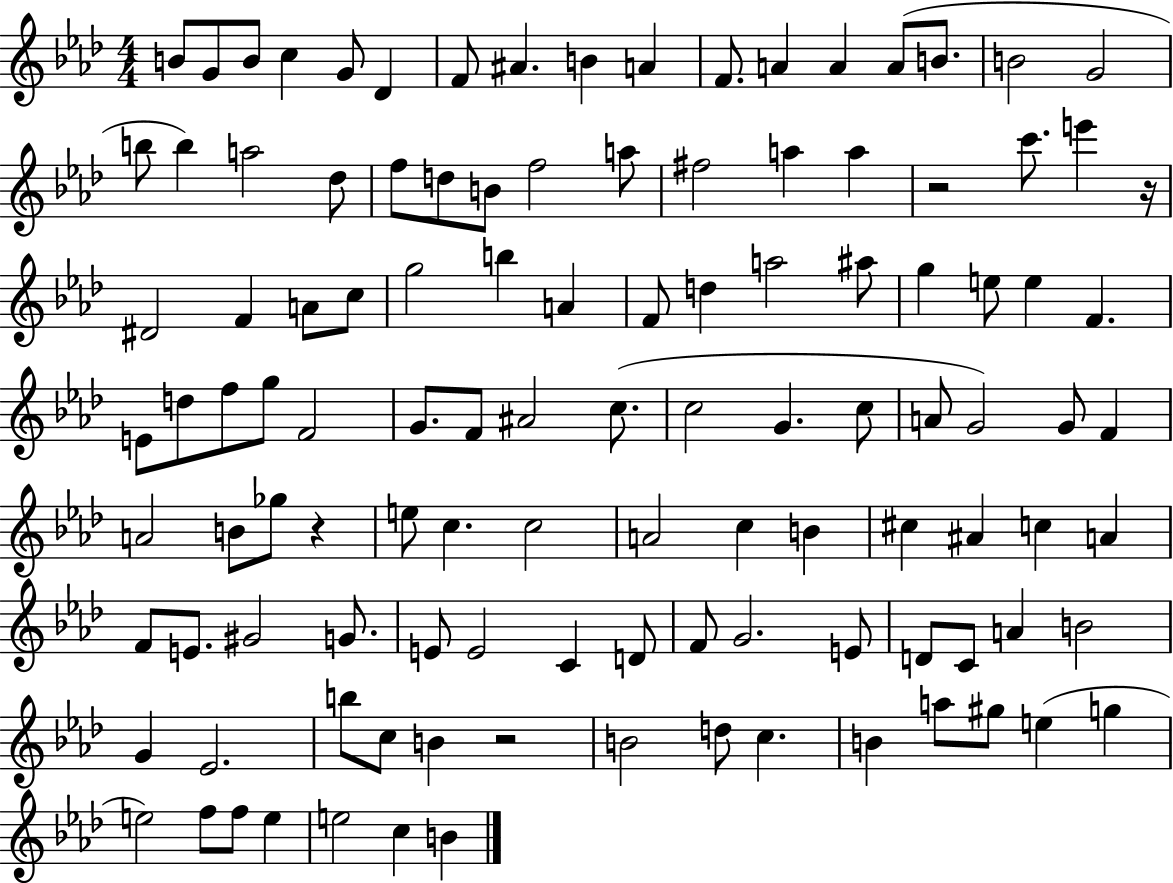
X:1
T:
M:4/4
L:1/8
K:Ab
=B G =B c2 G D2 | F ^A3 =B2 =A2 | F3/2 =A2 =A2 (=A =B3/2 | =B4 G4 |
=b =b2) =a4 d | f =d =B f4 =a | ^f4 =a2 =a2 | z4 c'3/2 =e'2 z/2 |
^D4 F2 =A c | g4 =b2 =A2 | F =d2 =a4 ^a | g2 =e =e2 F3 |
=E =d f g F4 | G3/2 F ^A4 (c3/2 | c4 G3 c | =A G4) G F2 |
=A4 =B _g z2 | =e c3 c4 | =A4 c2 =B2 | ^c2 ^A2 =c2 =A2 |
F =E3/2 ^G4 =G3/2 | =E =E4 C2 =D | F G6 =E | =D C =A2 =B4 |
G2 E6 | =b c =B2 z4 | =B4 =d c3 | =B2 =a ^g (=e2 =g2 |
=e4) f f =e2 | =e4 c2 =B2 |]